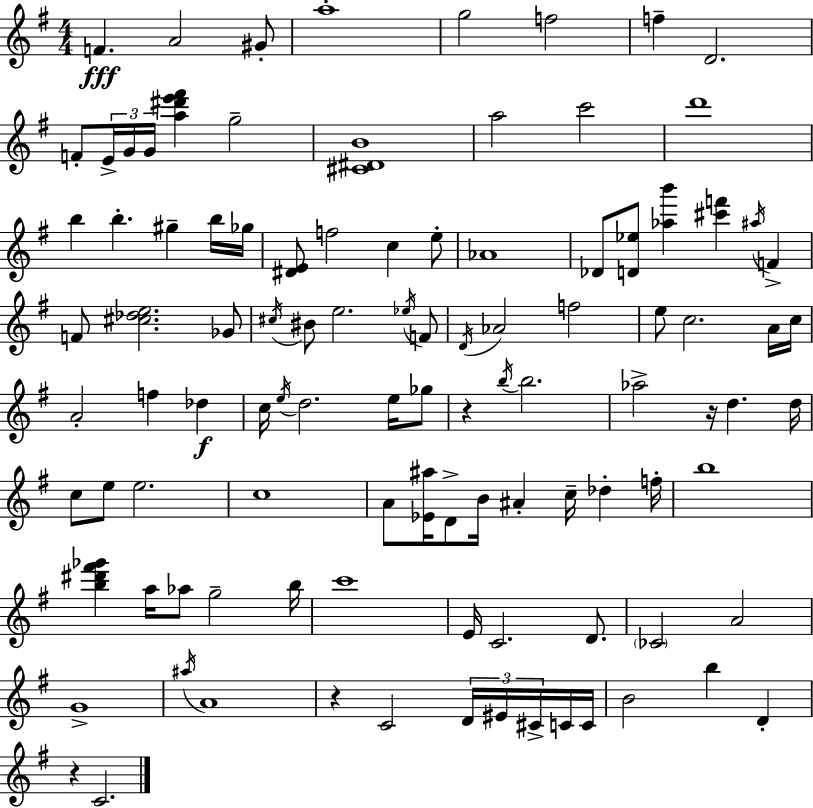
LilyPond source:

{
  \clef treble
  \numericTimeSignature
  \time 4/4
  \key e \minor
  f'4.\fff a'2 gis'8-. | a''1-. | g''2 f''2 | f''4-- d'2. | \break f'8-. \tuplet 3/2 { e'16-> g'16 g'16 } <a'' dis''' e''' fis'''>4 g''2-- | <cis' dis' b'>1 | a''2 c'''2 | d'''1 | \break b''4 b''4.-. gis''4-- b''16 ges''16 | <dis' e'>8 f''2 c''4 e''8-. | aes'1 | des'8 <d' ees''>8 <aes'' b'''>4 <cis''' f'''>4 \acciaccatura { ais''16 } f'4-> | \break f'8 <cis'' des'' e''>2. ges'8 | \acciaccatura { cis''16 } bis'8 e''2. \acciaccatura { ees''16 } f'8 | \acciaccatura { d'16 } aes'2 f''2 | e''8 c''2. a'16 c''16 | \break a'2-. f''4 des''4\f | c''16 \acciaccatura { e''16 } d''2. e''16 ges''8 | r4 \acciaccatura { b''16 } b''2. | aes''2-> r16 d''4. d''16 | \break c''8 e''8 e''2. | c''1 | a'8 <ees' ais''>16 d'8-> b'16 ais'4-. c''16-- des''4-. f''16-. | b''1 | \break <b'' dis''' fis''' ges'''>4 a''16 aes''8 g''2-- b''16 | c'''1 | e'16 c'2. d'8. | \parenthesize ces'2 a'2 | \break g'1-> | \acciaccatura { ais''16 } a'1 | r4 c'2 \tuplet 3/2 { d'16 eis'16 cis'16-> } c'16 c'16 | b'2 b''4 d'4-. | \break r4 c'2. | \bar "|."
}